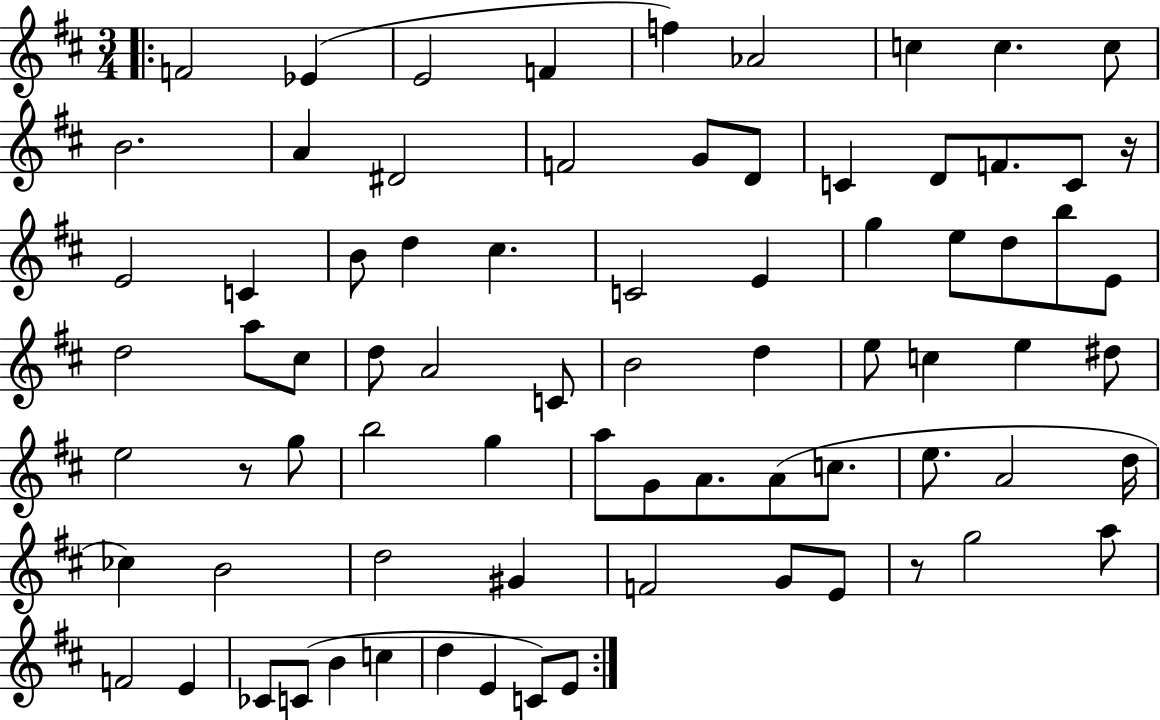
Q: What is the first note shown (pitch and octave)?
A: F4